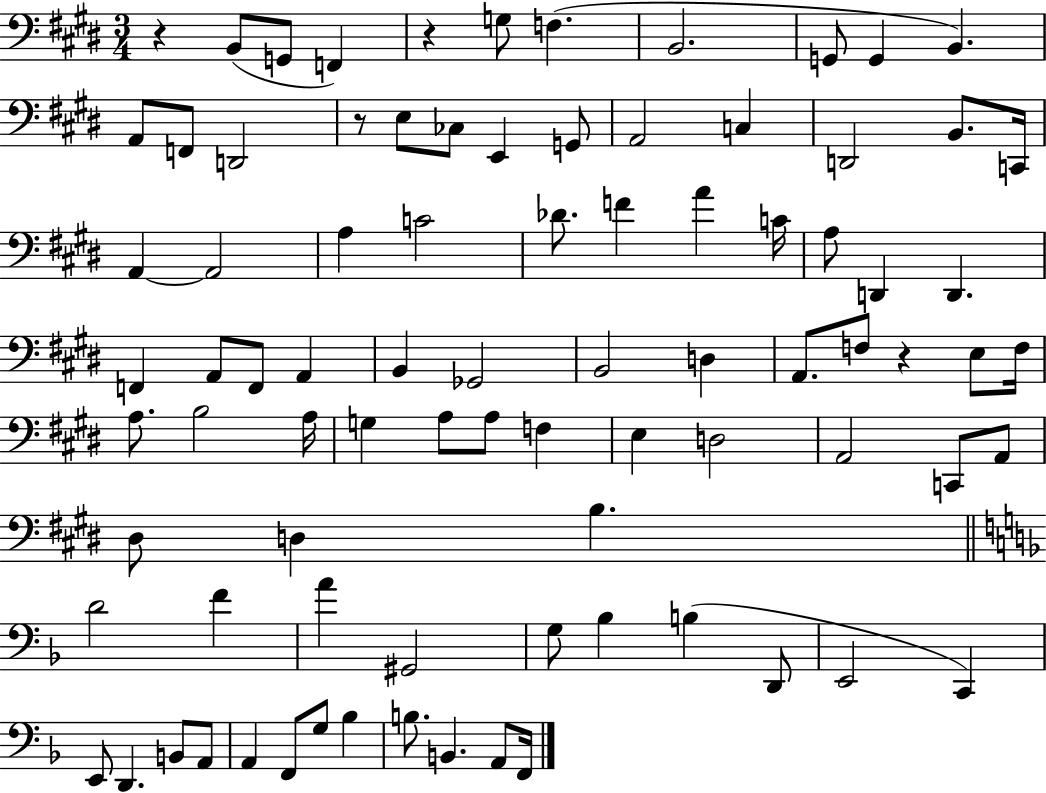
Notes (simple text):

R/q B2/e G2/e F2/q R/q G3/e F3/q. B2/h. G2/e G2/q B2/q. A2/e F2/e D2/h R/e E3/e Cb3/e E2/q G2/e A2/h C3/q D2/h B2/e. C2/s A2/q A2/h A3/q C4/h Db4/e. F4/q A4/q C4/s A3/e D2/q D2/q. F2/q A2/e F2/e A2/q B2/q Gb2/h B2/h D3/q A2/e. F3/e R/q E3/e F3/s A3/e. B3/h A3/s G3/q A3/e A3/e F3/q E3/q D3/h A2/h C2/e A2/e D#3/e D3/q B3/q. D4/h F4/q A4/q G#2/h G3/e Bb3/q B3/q D2/e E2/h C2/q E2/e D2/q. B2/e A2/e A2/q F2/e G3/e Bb3/q B3/e. B2/q. A2/e F2/s